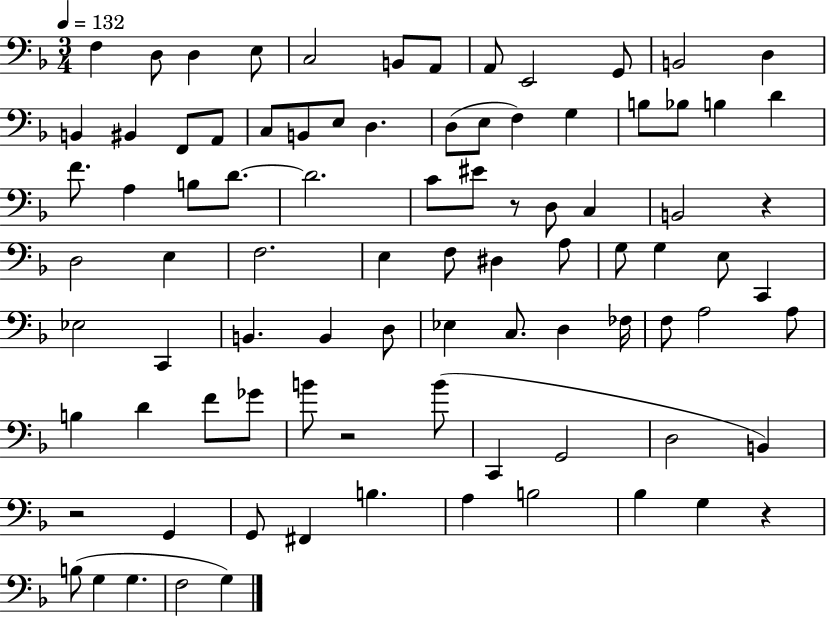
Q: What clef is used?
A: bass